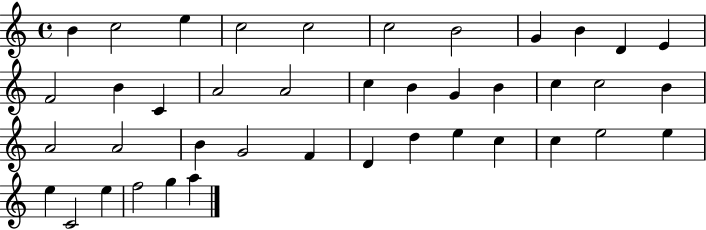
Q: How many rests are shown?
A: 0